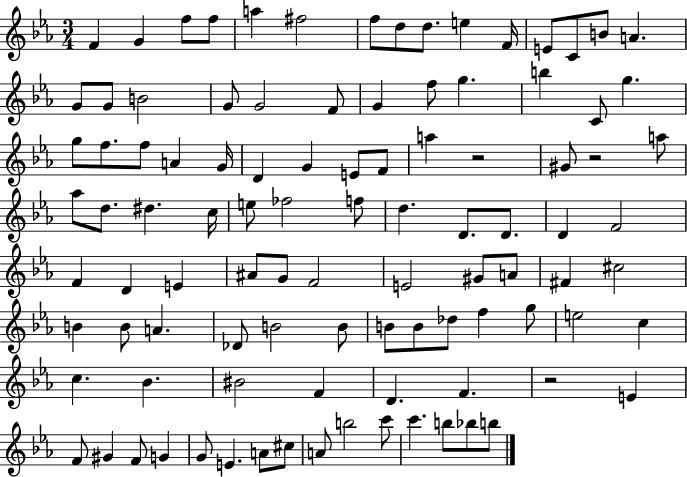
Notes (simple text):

F4/q G4/q F5/e F5/e A5/q F#5/h F5/e D5/e D5/e. E5/q F4/s E4/e C4/e B4/e A4/q. G4/e G4/e B4/h G4/e G4/h F4/e G4/q F5/e G5/q. B5/q C4/e G5/q. G5/e F5/e. F5/e A4/q G4/s D4/q G4/q E4/e F4/e A5/q R/h G#4/e R/h A5/e Ab5/e D5/e. D#5/q. C5/s E5/e Fb5/h F5/e D5/q. D4/e. D4/e. D4/q F4/h F4/q D4/q E4/q A#4/e G4/e F4/h E4/h G#4/e A4/e F#4/q C#5/h B4/q B4/e A4/q. Db4/e B4/h B4/e B4/e B4/e Db5/e F5/q G5/e E5/h C5/q C5/q. Bb4/q. B#4/h F4/q D4/q. F4/q. R/h E4/q F4/e G#4/q F4/e G4/q G4/e E4/q. A4/e C#5/e A4/e B5/h C6/e C6/q. B5/e Bb5/e B5/e